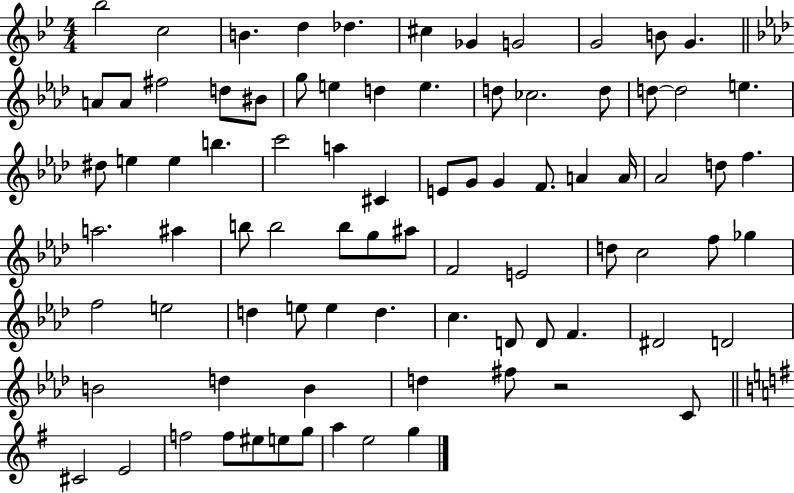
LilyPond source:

{
  \clef treble
  \numericTimeSignature
  \time 4/4
  \key bes \major
  bes''2 c''2 | b'4. d''4 des''4. | cis''4 ges'4 g'2 | g'2 b'8 g'4. | \break \bar "||" \break \key aes \major a'8 a'8 fis''2 d''8 bis'8 | g''8 e''4 d''4 e''4. | d''8 ces''2. d''8 | d''8~ d''2 e''4. | \break dis''8 e''4 e''4 b''4. | c'''2 a''4 cis'4 | e'8 g'8 g'4 f'8. a'4 a'16 | aes'2 d''8 f''4. | \break a''2. ais''4 | b''8 b''2 b''8 g''8 ais''8 | f'2 e'2 | d''8 c''2 f''8 ges''4 | \break f''2 e''2 | d''4 e''8 e''4 d''4. | c''4. d'8 d'8 f'4. | dis'2 d'2 | \break b'2 d''4 b'4 | d''4 fis''8 r2 c'8 | \bar "||" \break \key g \major cis'2 e'2 | f''2 f''8 eis''8 e''8 g''8 | a''4 e''2 g''4 | \bar "|."
}